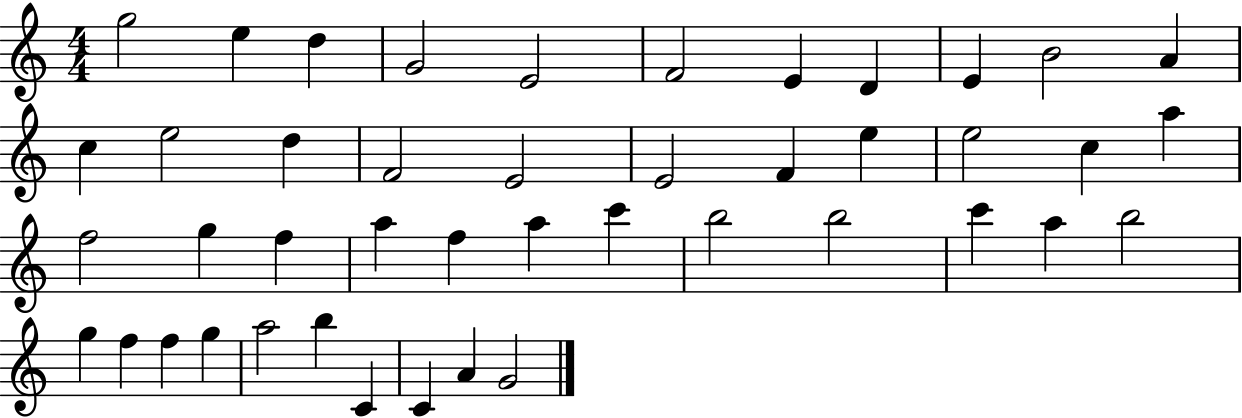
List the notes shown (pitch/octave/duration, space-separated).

G5/h E5/q D5/q G4/h E4/h F4/h E4/q D4/q E4/q B4/h A4/q C5/q E5/h D5/q F4/h E4/h E4/h F4/q E5/q E5/h C5/q A5/q F5/h G5/q F5/q A5/q F5/q A5/q C6/q B5/h B5/h C6/q A5/q B5/h G5/q F5/q F5/q G5/q A5/h B5/q C4/q C4/q A4/q G4/h